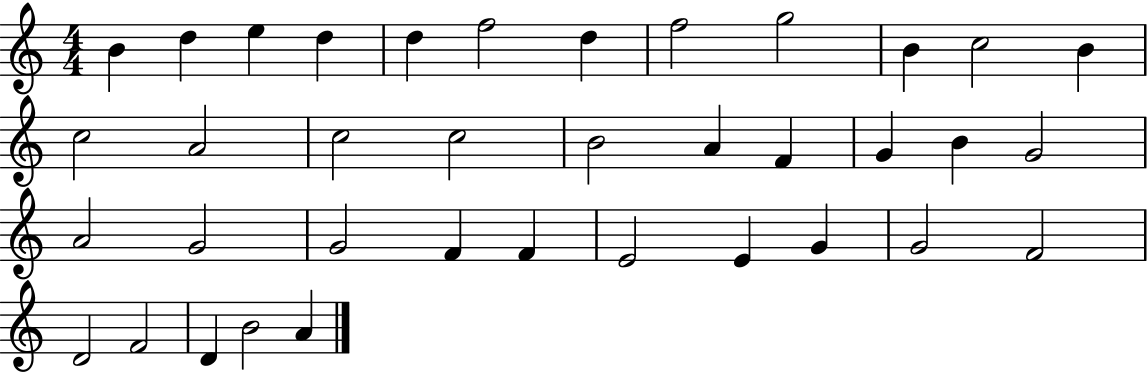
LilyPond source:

{
  \clef treble
  \numericTimeSignature
  \time 4/4
  \key c \major
  b'4 d''4 e''4 d''4 | d''4 f''2 d''4 | f''2 g''2 | b'4 c''2 b'4 | \break c''2 a'2 | c''2 c''2 | b'2 a'4 f'4 | g'4 b'4 g'2 | \break a'2 g'2 | g'2 f'4 f'4 | e'2 e'4 g'4 | g'2 f'2 | \break d'2 f'2 | d'4 b'2 a'4 | \bar "|."
}